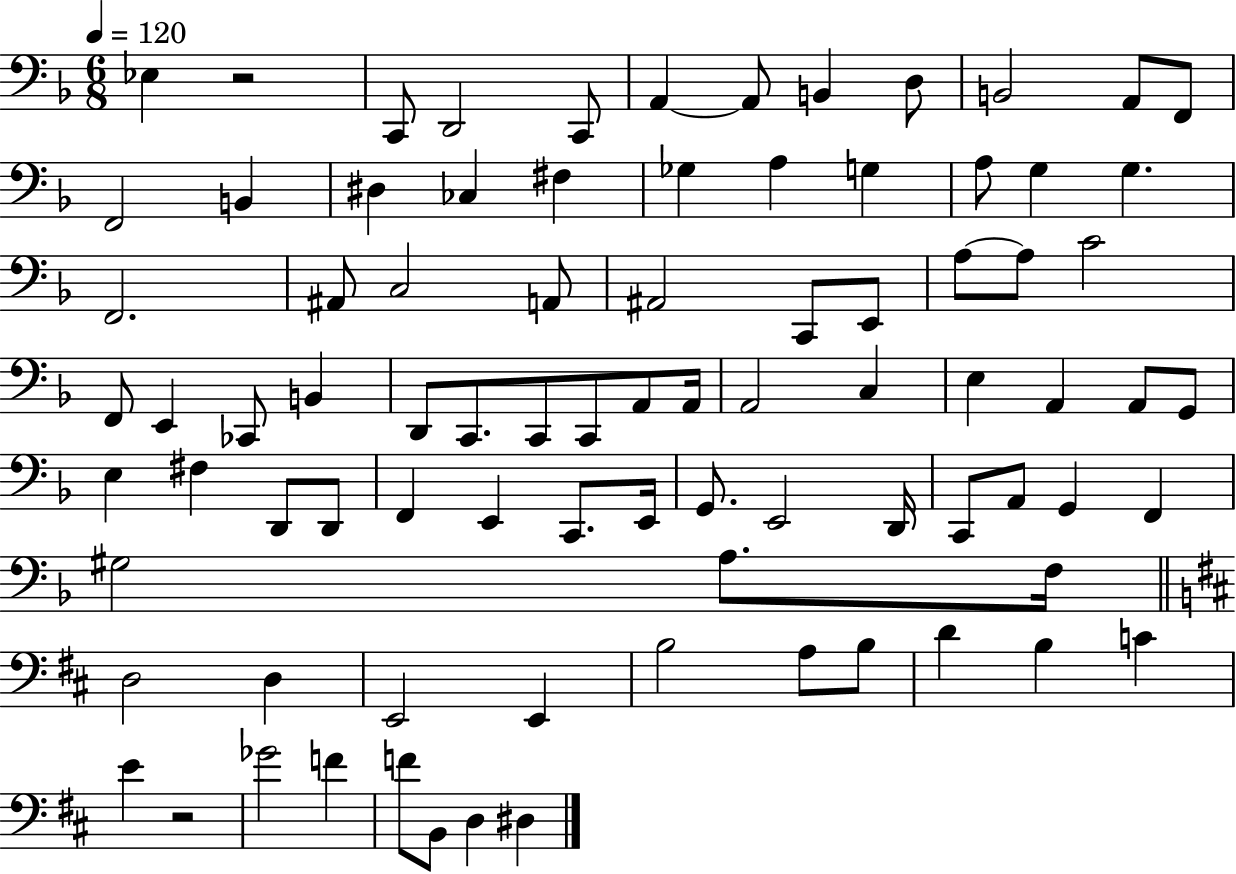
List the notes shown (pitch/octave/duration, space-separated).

Eb3/q R/h C2/e D2/h C2/e A2/q A2/e B2/q D3/e B2/h A2/e F2/e F2/h B2/q D#3/q Cb3/q F#3/q Gb3/q A3/q G3/q A3/e G3/q G3/q. F2/h. A#2/e C3/h A2/e A#2/h C2/e E2/e A3/e A3/e C4/h F2/e E2/q Cb2/e B2/q D2/e C2/e. C2/e C2/e A2/e A2/s A2/h C3/q E3/q A2/q A2/e G2/e E3/q F#3/q D2/e D2/e F2/q E2/q C2/e. E2/s G2/e. E2/h D2/s C2/e A2/e G2/q F2/q G#3/h A3/e. F3/s D3/h D3/q E2/h E2/q B3/h A3/e B3/e D4/q B3/q C4/q E4/q R/h Gb4/h F4/q F4/e B2/e D3/q D#3/q